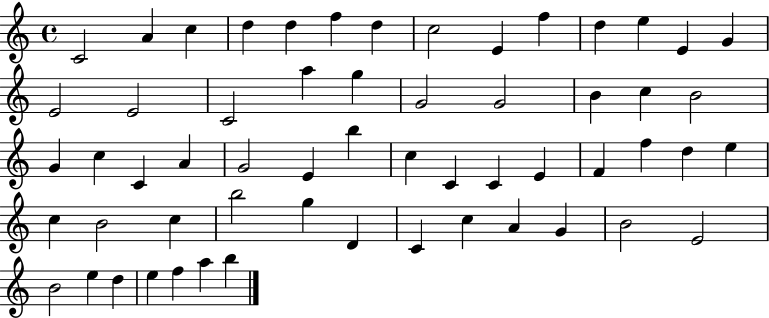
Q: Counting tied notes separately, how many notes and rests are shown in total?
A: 58